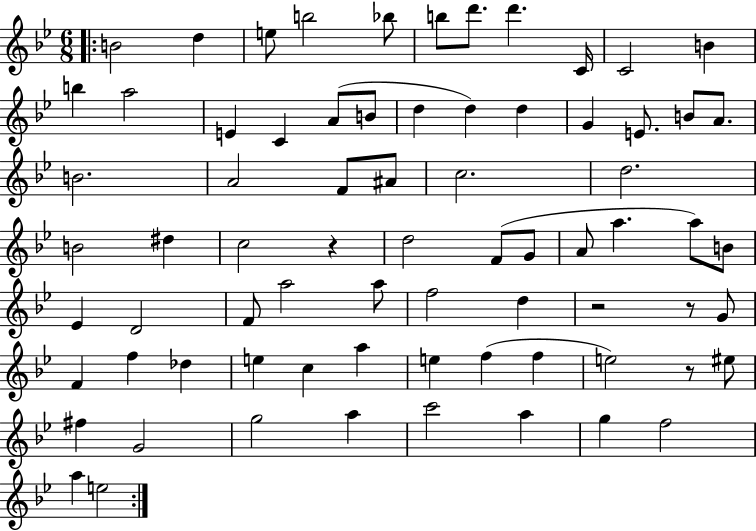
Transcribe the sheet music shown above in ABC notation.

X:1
T:
M:6/8
L:1/8
K:Bb
|: =B4 d2 | =e =b4 _b | =b d'3/2 d'3 C/2 | C4 =B2 |
=b2 a4 | =E2 C2 (A =B | d2 d2) d2 | G2 =E3/2 =B A3/2 |
=B6 | A4 F ^A | c6 | d6 |
=B4 ^d2 | c4 z2 | d4 (F G | A a3 a) =B |
E2 D4 | F a4 a | f4 d2 | z4 z G |
F2 f2 _d2 | =e2 c2 a2 | =e2 (f2 f2 | =e4) z ^e |
^f2 G4 | g4 a2 | c'4 a2 | g2 f4 |
a2 =e4 :|